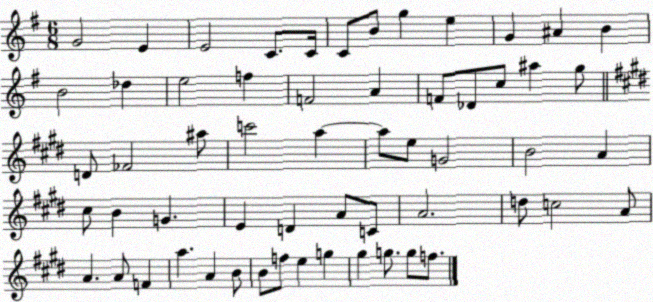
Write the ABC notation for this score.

X:1
T:
M:6/8
L:1/8
K:G
G4 E2 | E4 C3/2 C/2 | C B g2 e2 | G2 ^A2 B2 |
B4 _d2 | e4 =f2 | =F4 A2 | =F _D c ^a2 g ||
K:E
=D _F4 ^a | =c'4 a2- | a e =G4 | B4 A2 |
c B2 =G3 | E2 =D2 A =C | A6 | =d =c4 A |
A3 A =F2 | a3 A2 B | B =f e2 =g2 | g2 =g3/2 =g =f3/2 |]